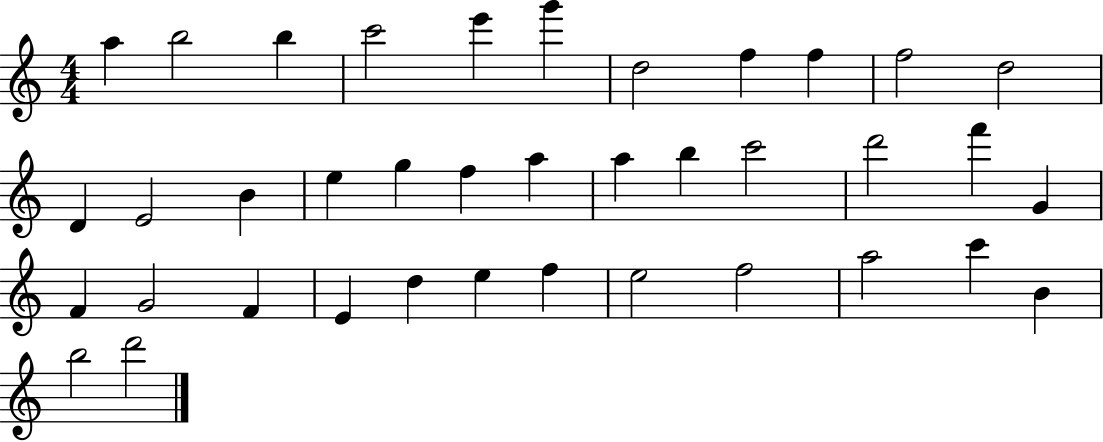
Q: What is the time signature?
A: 4/4